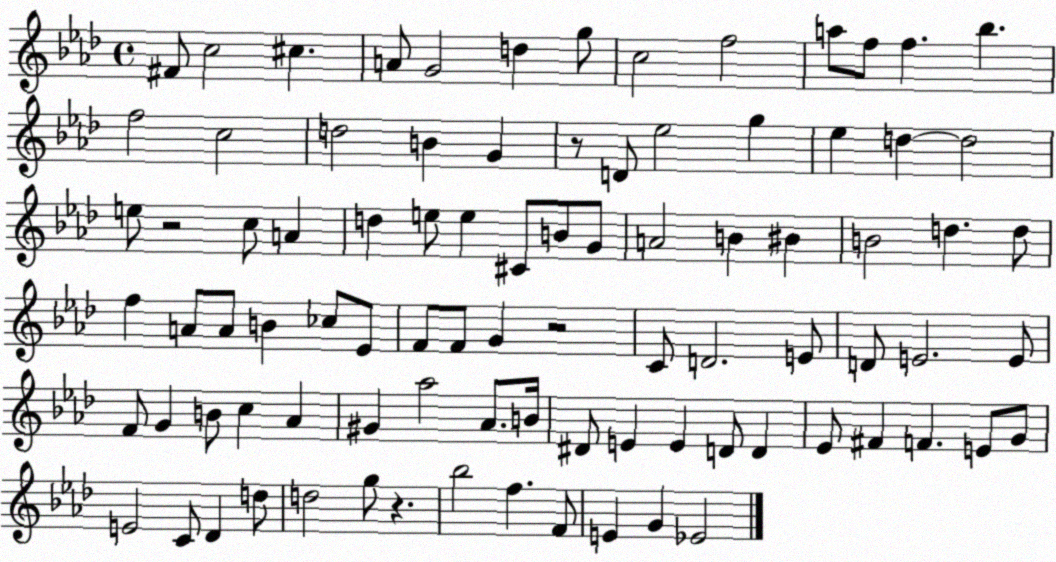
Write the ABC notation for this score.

X:1
T:
M:C
L:1/8
K:Ab
^F c4 ^c3 | =A G4 =d2 g | c4 f4 | =a f f3 b3 |
f4 c4 | =d4 =B2 G2 | z =D e4 g2 | e2 =d2- =d4 |
=e z4 c =A2 | =d2 =e =e2 ^C =B G | =A4 =B2 ^B2 | =B4 =d3 =d |
f2 =A =A =B2 _c E | F F G2 z4 | C =D6 =E | =D =E6 =E |
F G2 =B c2 A2 | ^G2 a4 A3/2 =B/2 | ^D =E2 =E2 =D =D2 | E ^F2 =F3 =E G |
=E4 C D2 =d | =d4 g z3 | b4 f3 F | =E2 G2 _E4 |]